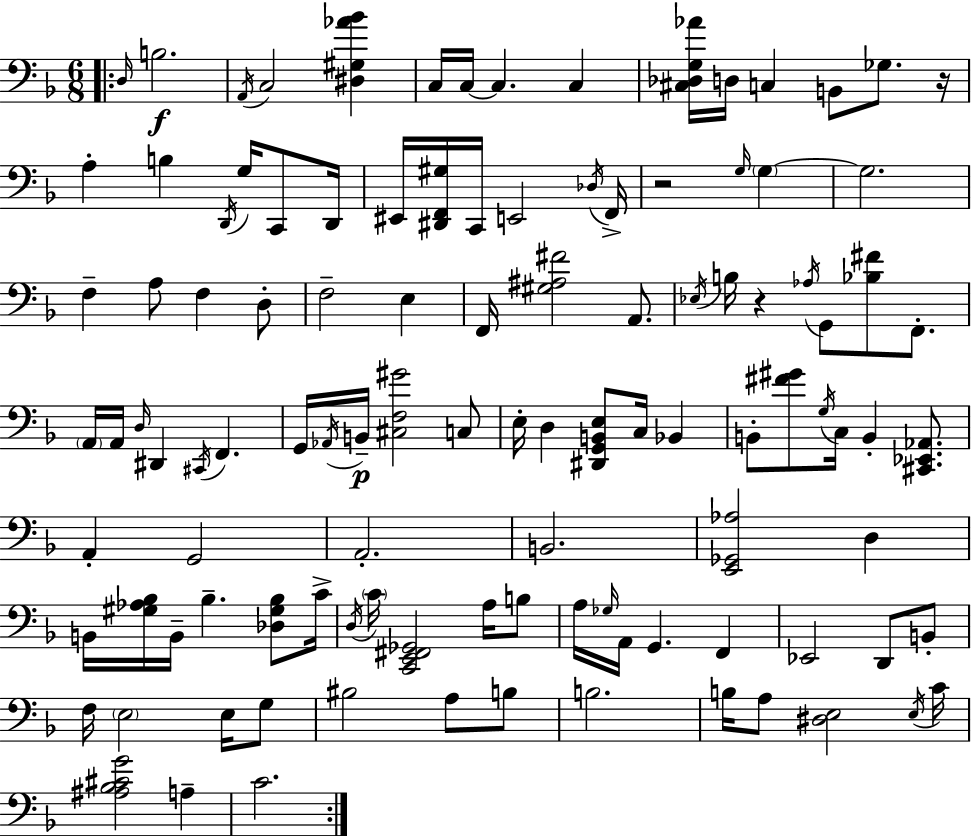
X:1
T:
M:6/8
L:1/8
K:F clef=bass
|: {D,/2} !f!=B,6 | {/A,,/2} C,4 [^D,^G,_AB]2 | C,/2 C,/2- C,3 C,2 | [^C,_D,G,_A]/2 =D,/2 =C,2 =B,, _G,3/2 z/2 |
.A,2 =B,2 {/D,,/2} G,/2 C,, D,,/2 | ^E,,/2 [^D,,F,,^G,]/2 C,,/2 =E,,4 {/_D,/2} !accent!F,,/2 | z4 {G,/2} G,2- | G,6 |
!tenuto!F,2 A, F,2 .D, | !tenuto!F,4 E,2 | F,,/2 [^G,^A,^F]4 =A,,3/2 | {/_E,/2} =B,/2 z2 {/_A,/2} G,, [_B,^F] .=F,,3/2 |
A,,/2 A,,/2 {D,/2} ^D,,2 {/^C,,/2} F,,3 | G,,/2 {/_A,,/2} !p!!tenuto!=B,,/2 [^C,F,^G]4 =C, | .E,/2 D,2 [^D,,G,,=B,,E,] C,/2 _B,,2 | .=B,, [^F^G] {/=G,/2} C,/2 .=B,,2 [^C,,_E,,_A,,]3/2 |
.A,,2 G,,4 | .A,,6 | =B,,6 | [E,,_G,,_A,]4 D,2 |
=B,,/2 [^G,_A,_B,]/2 !tenuto!=B,,/2 !tenuto!_B,3 [_D,^G,_B,] !accent!C/2 | {/D,/2} C/2 [C,,E,,^F,,_G,,]4 A,/2 =B, | A,/2 {_G,/2} A,,/2 =G,,3 F,,2 | _E,,4 D,, .=B,, |
F,/2 E,4 E,/2 G, | ^B,4 A, =B, | =B,6 | =B,/2 A, [^D,E,]4 {/E,/2} C/2 |
[^A,B,^CG]4 !tenuto!=A,2 | C6 :|